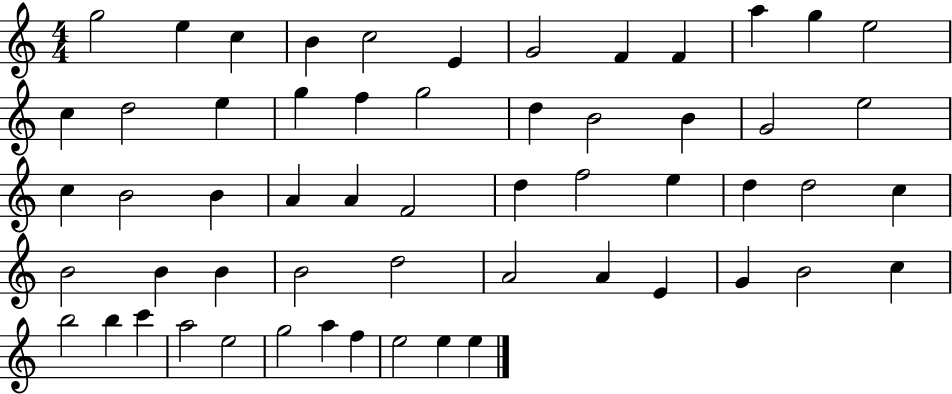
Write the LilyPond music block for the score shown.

{
  \clef treble
  \numericTimeSignature
  \time 4/4
  \key c \major
  g''2 e''4 c''4 | b'4 c''2 e'4 | g'2 f'4 f'4 | a''4 g''4 e''2 | \break c''4 d''2 e''4 | g''4 f''4 g''2 | d''4 b'2 b'4 | g'2 e''2 | \break c''4 b'2 b'4 | a'4 a'4 f'2 | d''4 f''2 e''4 | d''4 d''2 c''4 | \break b'2 b'4 b'4 | b'2 d''2 | a'2 a'4 e'4 | g'4 b'2 c''4 | \break b''2 b''4 c'''4 | a''2 e''2 | g''2 a''4 f''4 | e''2 e''4 e''4 | \break \bar "|."
}